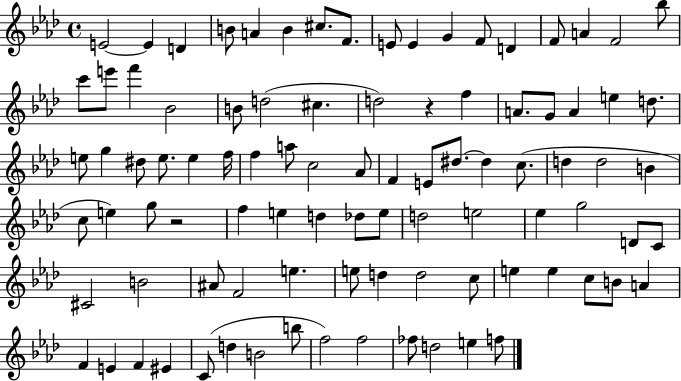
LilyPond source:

{
  \clef treble
  \time 4/4
  \defaultTimeSignature
  \key aes \major
  e'2~ e'4 d'4 | b'8 a'4 b'4 cis''8. f'8. | e'8 e'4 g'4 f'8 d'4 | f'8 a'4 f'2 bes''8 | \break c'''8 e'''8 f'''4 bes'2 | b'8 d''2( cis''4. | d''2) r4 f''4 | a'8. g'8 a'4 e''4 d''8. | \break e''8 g''4 dis''8 e''8. e''4 f''16 | f''4 a''8 c''2 aes'8 | f'4 e'8 dis''8.~ dis''4 c''8.( | d''4 d''2 b'4 | \break c''8 e''4) g''8 r2 | f''4 e''4 d''4 des''8 e''8 | d''2 e''2 | ees''4 g''2 d'8 c'8 | \break cis'2 b'2 | ais'8 f'2 e''4. | e''8 d''4 d''2 c''8 | e''4 e''4 c''8 b'8 a'4 | \break f'4 e'4 f'4 eis'4 | c'8( d''4 b'2 b''8 | f''2) f''2 | fes''8 d''2 e''4 f''8 | \break \bar "|."
}